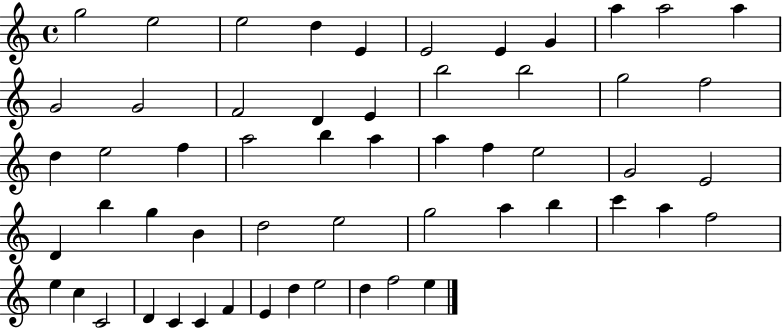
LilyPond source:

{
  \clef treble
  \time 4/4
  \defaultTimeSignature
  \key c \major
  g''2 e''2 | e''2 d''4 e'4 | e'2 e'4 g'4 | a''4 a''2 a''4 | \break g'2 g'2 | f'2 d'4 e'4 | b''2 b''2 | g''2 f''2 | \break d''4 e''2 f''4 | a''2 b''4 a''4 | a''4 f''4 e''2 | g'2 e'2 | \break d'4 b''4 g''4 b'4 | d''2 e''2 | g''2 a''4 b''4 | c'''4 a''4 f''2 | \break e''4 c''4 c'2 | d'4 c'4 c'4 f'4 | e'4 d''4 e''2 | d''4 f''2 e''4 | \break \bar "|."
}